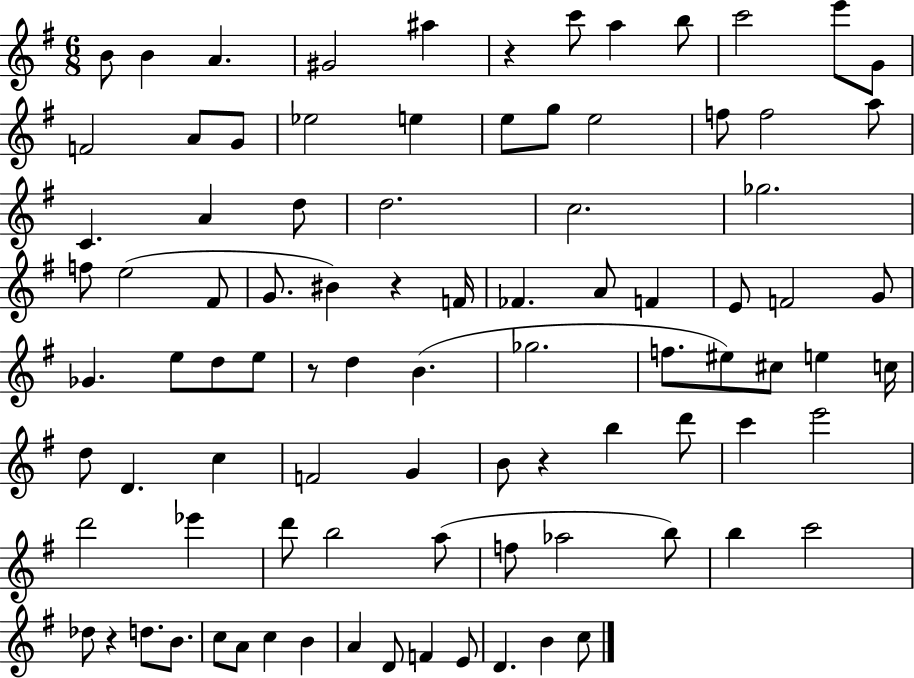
{
  \clef treble
  \numericTimeSignature
  \time 6/8
  \key g \major
  b'8 b'4 a'4. | gis'2 ais''4 | r4 c'''8 a''4 b''8 | c'''2 e'''8 g'8 | \break f'2 a'8 g'8 | ees''2 e''4 | e''8 g''8 e''2 | f''8 f''2 a''8 | \break c'4. a'4 d''8 | d''2. | c''2. | ges''2. | \break f''8 e''2( fis'8 | g'8. bis'4) r4 f'16 | fes'4. a'8 f'4 | e'8 f'2 g'8 | \break ges'4. e''8 d''8 e''8 | r8 d''4 b'4.( | ges''2. | f''8. eis''8) cis''8 e''4 c''16 | \break d''8 d'4. c''4 | f'2 g'4 | b'8 r4 b''4 d'''8 | c'''4 e'''2 | \break d'''2 ees'''4 | d'''8 b''2 a''8( | f''8 aes''2 b''8) | b''4 c'''2 | \break des''8 r4 d''8. b'8. | c''8 a'8 c''4 b'4 | a'4 d'8 f'4 e'8 | d'4. b'4 c''8 | \break \bar "|."
}